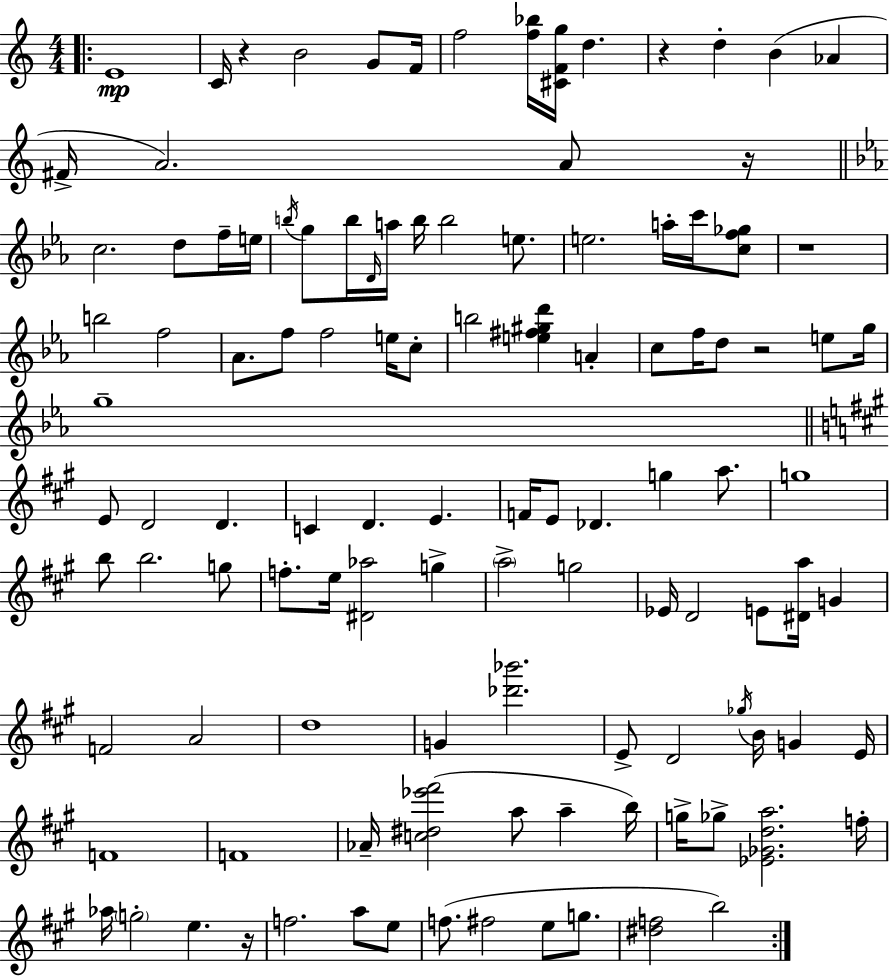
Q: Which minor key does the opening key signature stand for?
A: A minor